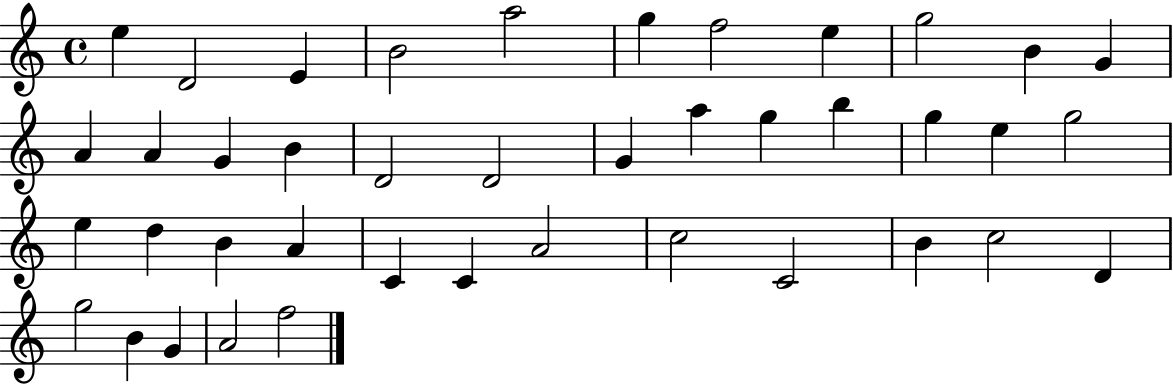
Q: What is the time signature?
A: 4/4